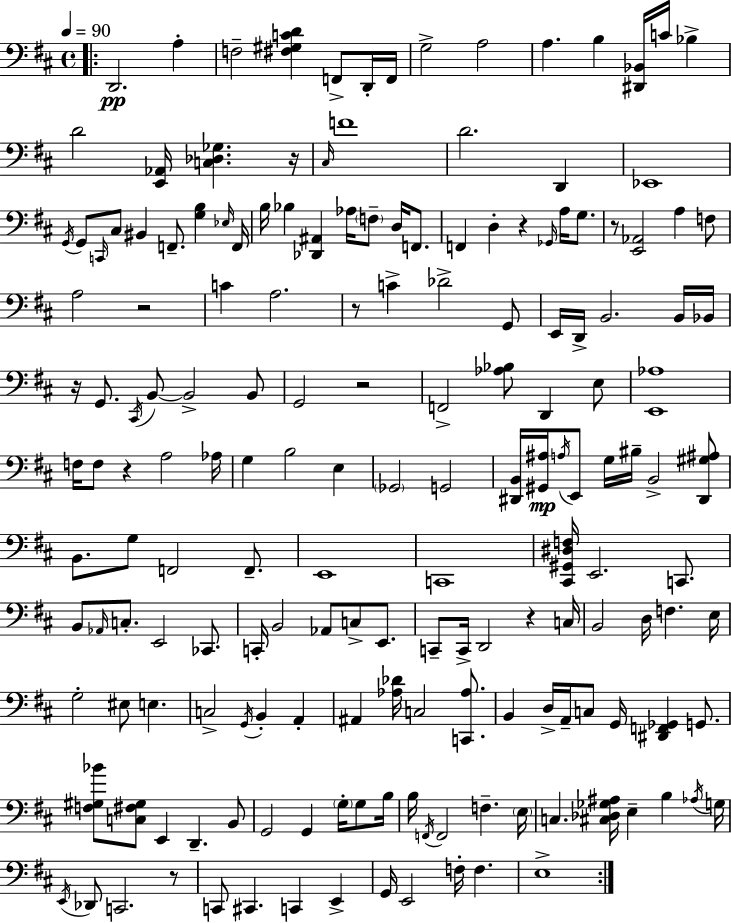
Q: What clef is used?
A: bass